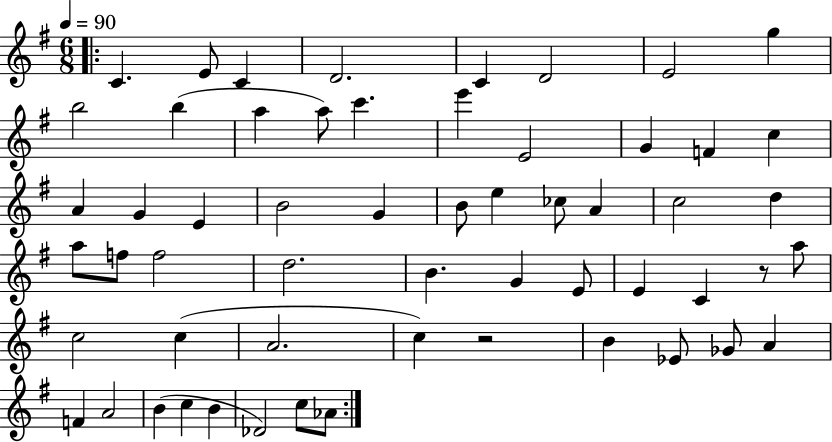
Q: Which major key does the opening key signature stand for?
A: G major